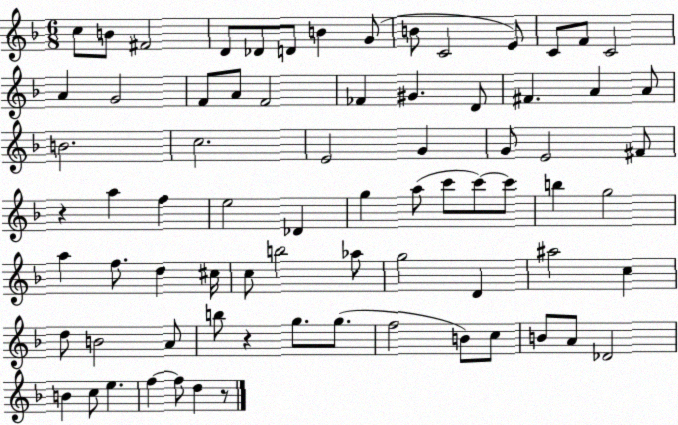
X:1
T:
M:6/8
L:1/8
K:F
c =B ^F4 | D _D =D =B2 (G | =B C4 E) | C F C4 |
A2 G4 | F A F4 | _F2 ^G3 D | ^F3 A2 A |
=B6 | c6 | E4 G2 | G E4 ^F |
z2 a2 f2 | e4 _D2 | g2 (a c' c'-) c' | =b2 g4 |
a2 f3/2 d2 ^c/2 | c =b4 _a | g4 D2 | ^a4 c2 |
d =B4 A | =b z2 g3/2 (g3/2 | f4 =B) c | =B A _D4 |
=B2 c e3 | f2- f d2 z |]